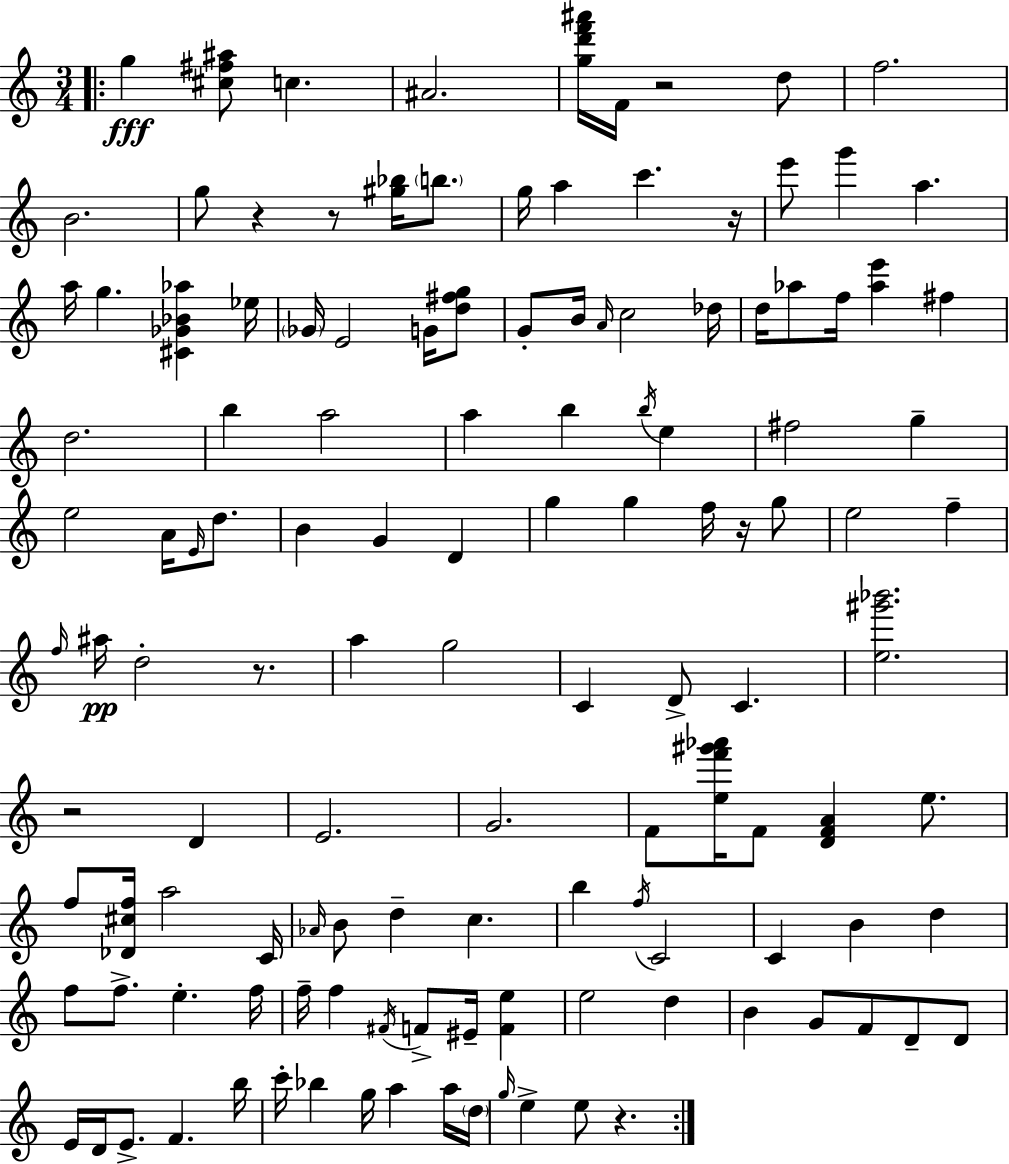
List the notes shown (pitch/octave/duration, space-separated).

G5/q [C#5,F#5,A#5]/e C5/q. A#4/h. [G5,D6,F6,A#6]/s F4/s R/h D5/e F5/h. B4/h. G5/e R/q R/e [G#5,Bb5]/s B5/e. G5/s A5/q C6/q. R/s E6/e G6/q A5/q. A5/s G5/q. [C#4,Gb4,Bb4,Ab5]/q Eb5/s Gb4/s E4/h G4/s [D5,F#5,G5]/e G4/e B4/s {A4/s} C5/h Db5/s D5/s Ab5/e F5/s [Ab5,E6]/q F#5/q D5/h. B5/q A5/h A5/q B5/q {B5/s} E5/q F#5/h G5/q E5/h A4/s {E4/s} D5/e. B4/q G4/q D4/q G5/q G5/q F5/s R/s G5/e E5/h F5/q {F5/s} A#5/s D5/h R/e. A5/q G5/h C4/q D4/e C4/q. [E5,G#6,Bb6]/h. R/h D4/q E4/h. G4/h. F4/e [E5,F6,G#6,Ab6]/s F4/e [D4,F4,A4]/q E5/e. F5/e [Db4,C#5,F5]/s A5/h C4/s {Ab4/s} B4/e D5/q C5/q. B5/q {F5/s} C4/h C4/q B4/q D5/q F5/e F5/e. E5/q. F5/s F5/s F5/q {F#4/s} F4/e E#4/s [F4,E5]/q E5/h D5/q B4/q G4/e F4/e D4/e D4/e E4/s D4/s E4/e. F4/q. B5/s C6/s Bb5/q G5/s A5/q A5/s D5/s {G5/s} E5/q E5/e R/q.